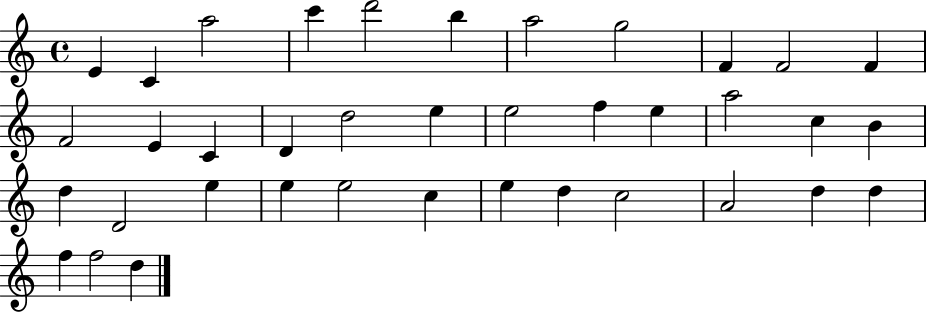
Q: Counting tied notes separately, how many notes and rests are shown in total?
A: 38